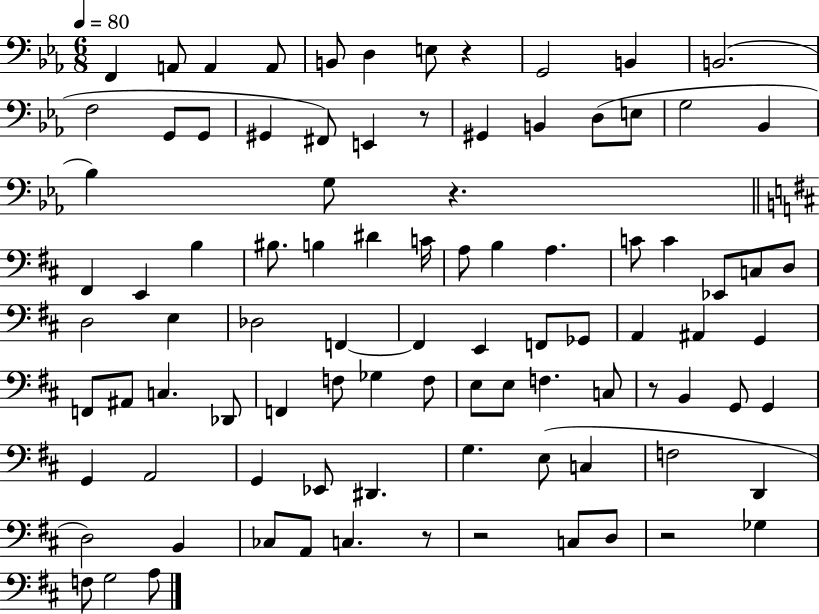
X:1
T:
M:6/8
L:1/8
Q:1/4=80
K:Eb clef=bass
F,,2 =A,, =A,,2 =A,, | =B,, D,2 =E, z2 | G,,4 =B,,2 | (=B,,6 |
F,4 G,, G,, | ^G,,2 ^F,,) =E,,2 z | ^G,,2 =B,,2 (D, =E, | G,4 B,,2 |
B,2) G, z3 ||
K:Bm clef=bass
F,,2 E,,2 B,2 | ^B,3/2 =B,2 ^D2 =C/2 | A, B,2 A,3 | =C =C2 _E,, =C, D, |
D,4 E,2 | _D,4 =F,,2- | =F,,2 E,,2 =F,, _G,, | A,,2 ^A,,2 G,,2 |
=F,, ^A,, =C,3 _D,, | =F,,2 =F, _G,2 =F, | E, E, =F,3 =C, | z B,,2 G,, G,,2 |
G,,2 A,,4 | G,,2 _E,, ^D,,3 | G,3 (E, =C,2 | =F,4 D,,2 |
D,4) B,,2 | _C, A,, =C,3 z | z4 =C, D, | z4 _G,2 |
=F, G,4 A, |]